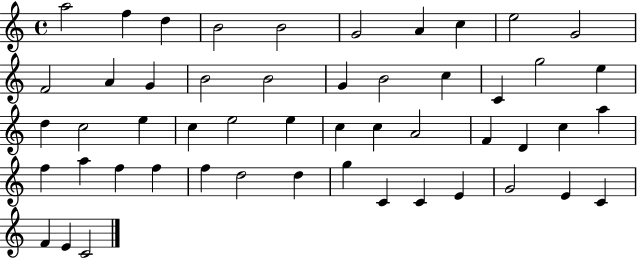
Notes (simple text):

A5/h F5/q D5/q B4/h B4/h G4/h A4/q C5/q E5/h G4/h F4/h A4/q G4/q B4/h B4/h G4/q B4/h C5/q C4/q G5/h E5/q D5/q C5/h E5/q C5/q E5/h E5/q C5/q C5/q A4/h F4/q D4/q C5/q A5/q F5/q A5/q F5/q F5/q F5/q D5/h D5/q G5/q C4/q C4/q E4/q G4/h E4/q C4/q F4/q E4/q C4/h